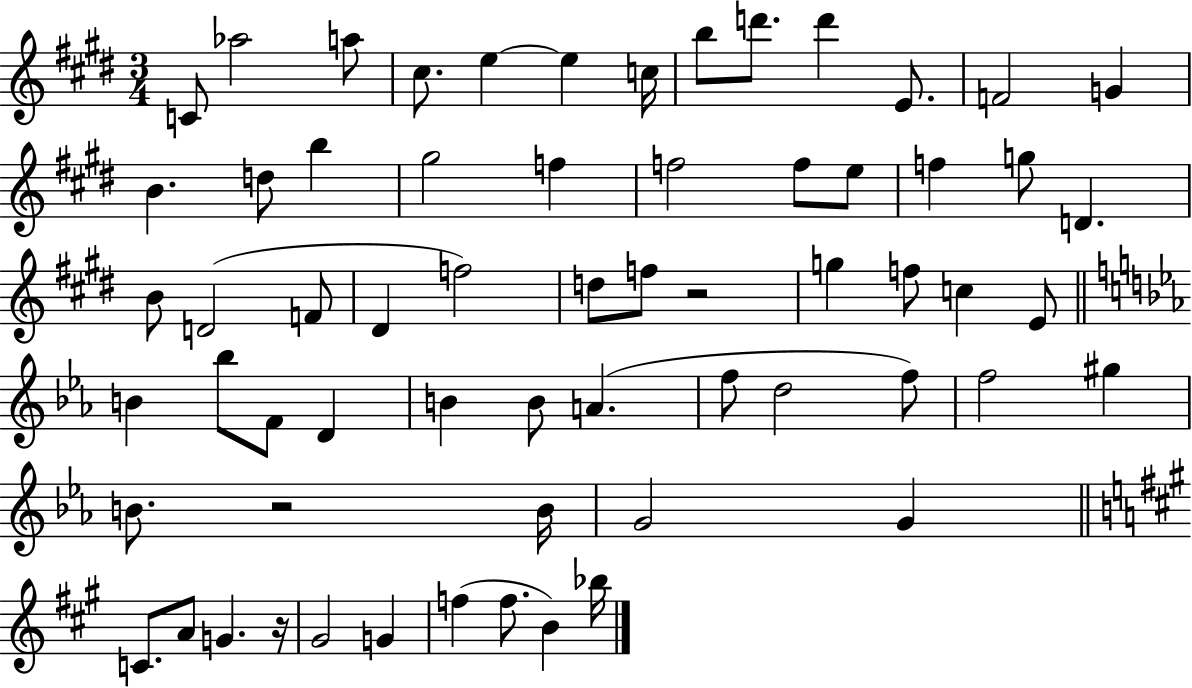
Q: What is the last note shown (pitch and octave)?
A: Bb5